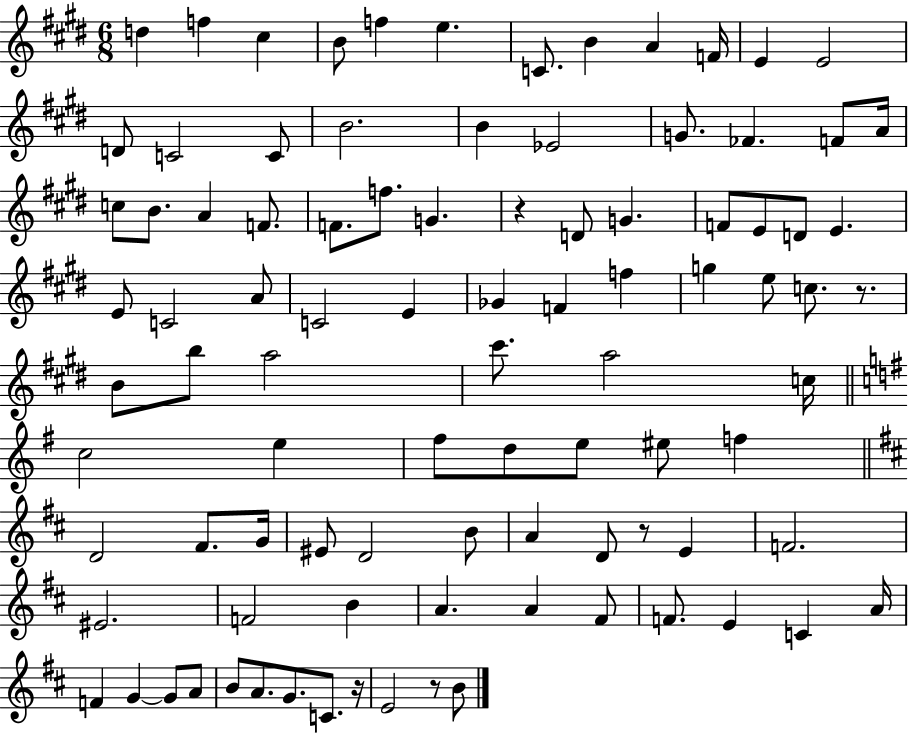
{
  \clef treble
  \numericTimeSignature
  \time 6/8
  \key e \major
  d''4 f''4 cis''4 | b'8 f''4 e''4. | c'8. b'4 a'4 f'16 | e'4 e'2 | \break d'8 c'2 c'8 | b'2. | b'4 ees'2 | g'8. fes'4. f'8 a'16 | \break c''8 b'8. a'4 f'8. | f'8. f''8. g'4. | r4 d'8 g'4. | f'8 e'8 d'8 e'4. | \break e'8 c'2 a'8 | c'2 e'4 | ges'4 f'4 f''4 | g''4 e''8 c''8. r8. | \break b'8 b''8 a''2 | cis'''8. a''2 c''16 | \bar "||" \break \key e \minor c''2 e''4 | fis''8 d''8 e''8 eis''8 f''4 | \bar "||" \break \key d \major d'2 fis'8. g'16 | eis'8 d'2 b'8 | a'4 d'8 r8 e'4 | f'2. | \break eis'2. | f'2 b'4 | a'4. a'4 fis'8 | f'8. e'4 c'4 a'16 | \break f'4 g'4~ g'8 a'8 | b'8 a'8. g'8. c'8. r16 | e'2 r8 b'8 | \bar "|."
}